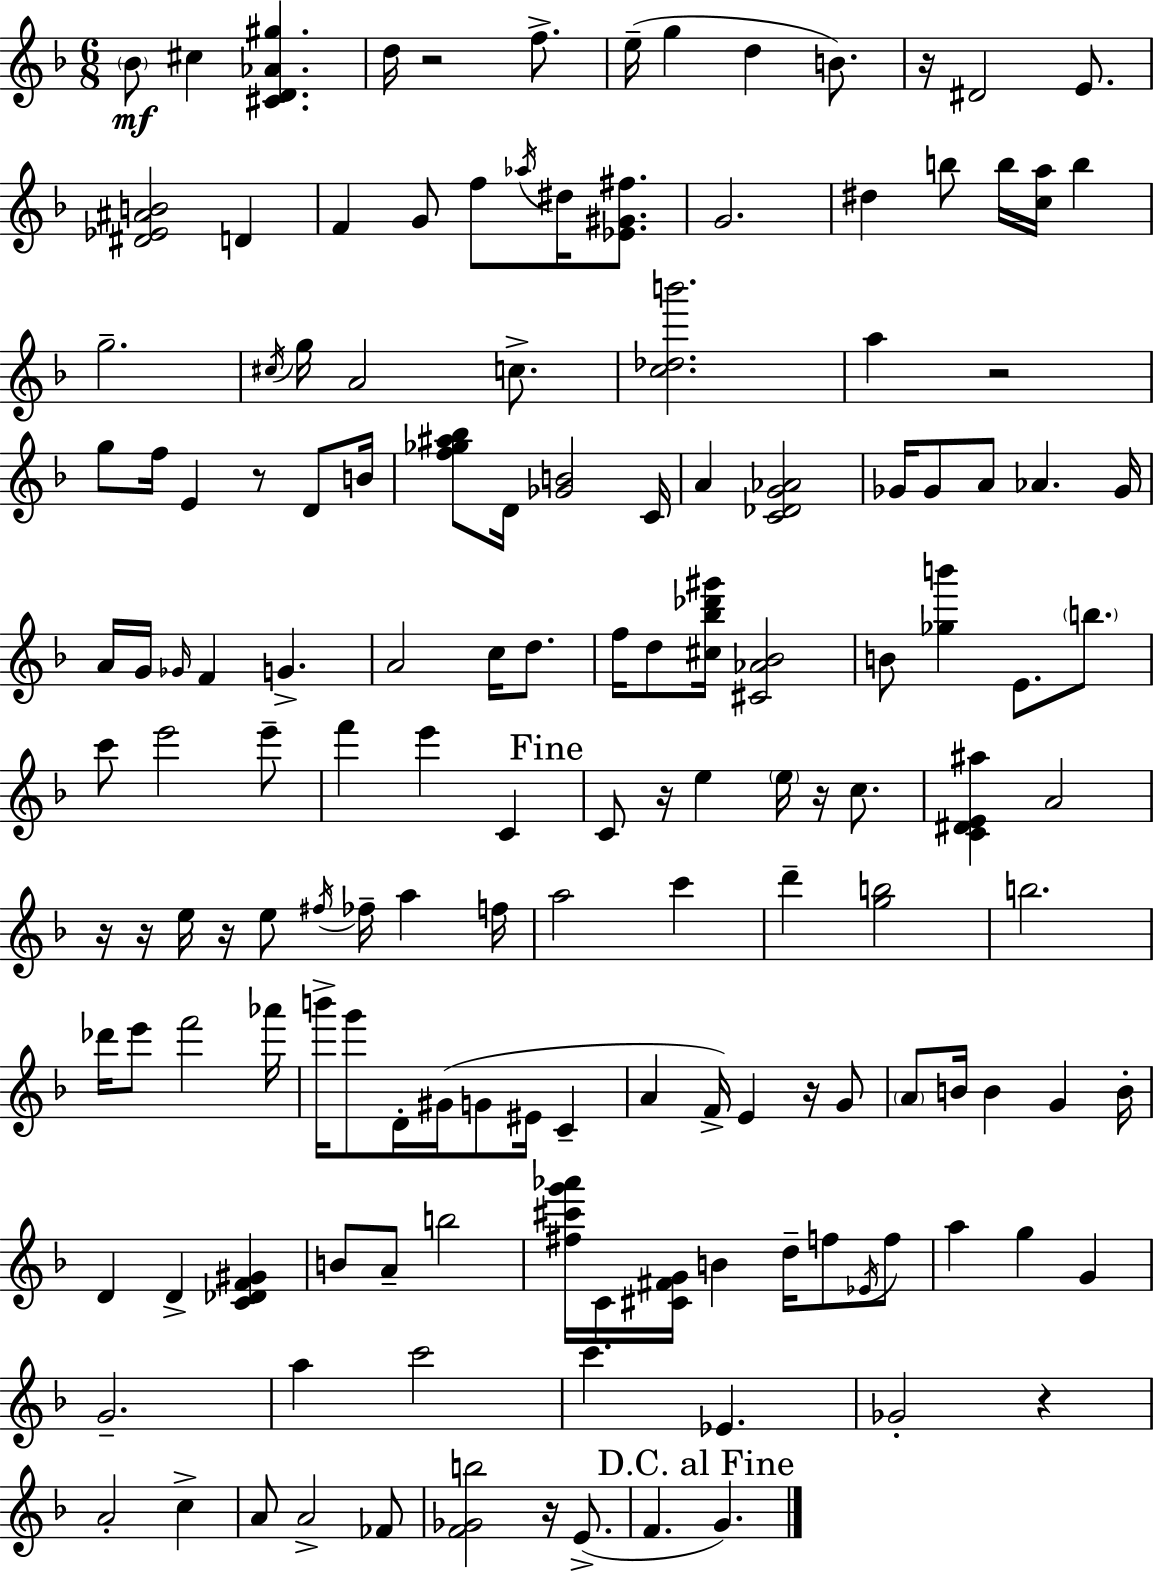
Bb4/e C#5/q [C#4,D4,Ab4,G#5]/q. D5/s R/h F5/e. E5/s G5/q D5/q B4/e. R/s D#4/h E4/e. [D#4,Eb4,A#4,B4]/h D4/q F4/q G4/e F5/e {Ab5/s} D#5/s [Eb4,G#4,F#5]/e. G4/h. D#5/q B5/e B5/s [C5,A5]/s B5/q G5/h. {C#5/s} G5/s A4/h C5/e. [C5,Db5,B6]/h. A5/q R/h G5/e F5/s E4/q R/e D4/e B4/s [F5,Gb5,A#5,Bb5]/e D4/s [Gb4,B4]/h C4/s A4/q [C4,Db4,G4,Ab4]/h Gb4/s Gb4/e A4/e Ab4/q. Gb4/s A4/s G4/s {Gb4/s} F4/q G4/q. A4/h C5/s D5/e. F5/s D5/e [C#5,Bb5,Db6,G#6]/s [C#4,Ab4,Bb4]/h B4/e [Gb5,B6]/q E4/e. B5/e. C6/e E6/h E6/e F6/q E6/q C4/q C4/e R/s E5/q E5/s R/s C5/e. [C4,D#4,E4,A#5]/q A4/h R/s R/s E5/s R/s E5/e {F#5/s} Fb5/s A5/q F5/s A5/h C6/q D6/q [G5,B5]/h B5/h. Db6/s E6/e F6/h Ab6/s B6/s G6/e D4/s G#4/s G4/e E#4/s C4/q A4/q F4/s E4/q R/s G4/e A4/e B4/s B4/q G4/q B4/s D4/q D4/q [C4,Db4,F4,G#4]/q B4/e A4/e B5/h [F#5,C#6,G6,Ab6]/s C4/s [C#4,F#4,G4]/s B4/q D5/s F5/e {Eb4/s} F5/e A5/q G5/q G4/q G4/h. A5/q C6/h C6/q. Eb4/q. Gb4/h R/q A4/h C5/q A4/e A4/h Fb4/e [F4,Gb4,B5]/h R/s E4/e. F4/q. G4/q.